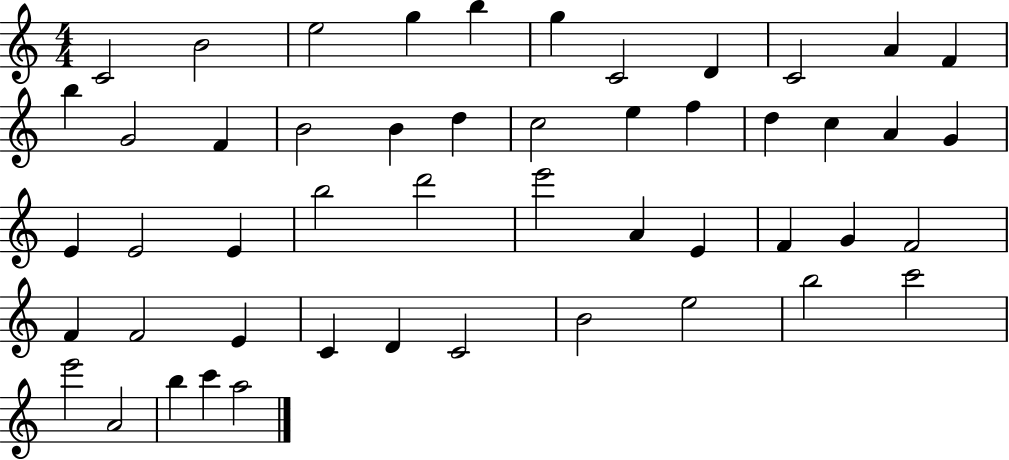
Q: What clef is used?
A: treble